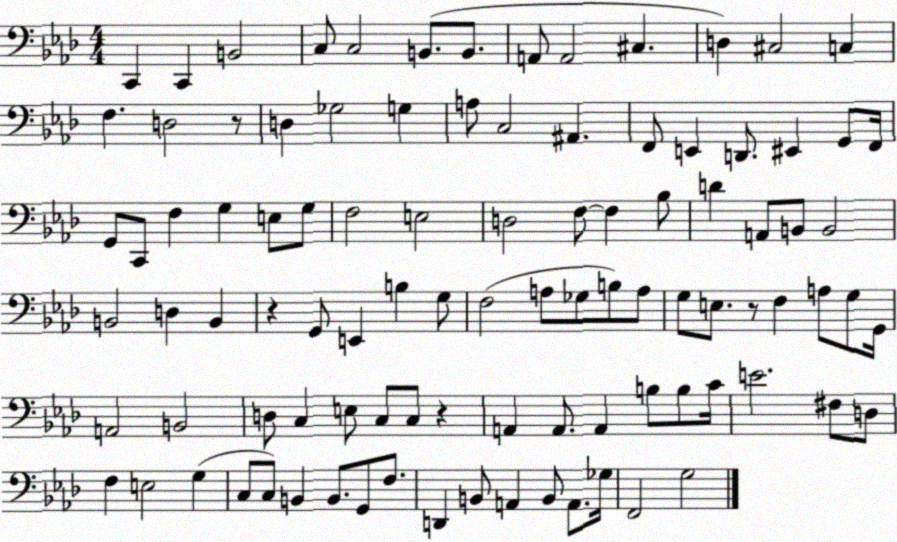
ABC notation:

X:1
T:
M:4/4
L:1/8
K:Ab clef=bass
C,,2 C,,2 =B,,4 | C, C,4 (=B,,3/2 =B,,3/2 | =A,, =A,,4 ^C,3 | =D,2) ^C,4 =C,2 |
F,3 =D,4 z | =D,2 _G,4 =G,2 | =A, C,4 ^A,,3 | F,, =E,,2 =D,,3/2 ^E,,2 G,, F,,/2 |
G,, C,, F,2 G,2 =E, G, | F,4 =E,4 | =D,4 F,- F,2 B, | =D2 =A,, =B,, =B,,4 |
=B,,4 =D,2 =B,,2 | z2 G,, =E,,2 =B,2 G, | (F,4 =A, _G, =B,) =A, | G, =E,3/2 z F,2 =A, G, G,,/2 |
=A,,4 =B,,4 | =D, C,2 =E, C, C, z2 | =A,,2 =A,,3/2 =A,,2 =B, =B, C/2 | =E6 ^F, =D, |
F,2 =E,4 (G,2 | C, C,) =B,,2 =B,,3/2 G,, F,3/2 | =D,,2 =B,, =A,,2 =B,, =A,,3/2 _G,/2 | F,,4 G,4 |]